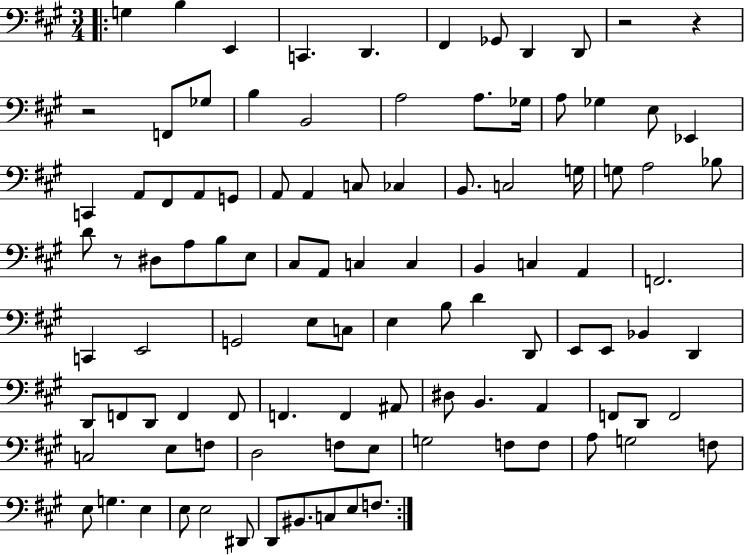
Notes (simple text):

G3/q B3/q E2/q C2/q. D2/q. F#2/q Gb2/e D2/q D2/e R/h R/q R/h F2/e Gb3/e B3/q B2/h A3/h A3/e. Gb3/s A3/e Gb3/q E3/e Eb2/q C2/q A2/e F#2/e A2/e G2/e A2/e A2/q C3/e Cb3/q B2/e. C3/h G3/s G3/e A3/h Bb3/e D4/e R/e D#3/e A3/e B3/e E3/e C#3/e A2/e C3/q C3/q B2/q C3/q A2/q F2/h. C2/q E2/h G2/h E3/e C3/e E3/q B3/e D4/q D2/e E2/e E2/e Bb2/q D2/q D2/e F2/e D2/e F2/q F2/e F2/q. F2/q A#2/e D#3/e B2/q. A2/q F2/e D2/e F2/h C3/h E3/e F3/e D3/h F3/e E3/e G3/h F3/e F3/e A3/e G3/h F3/e E3/e G3/q. E3/q E3/e E3/h D#2/e D2/e B#2/e. C3/e E3/e F3/e.